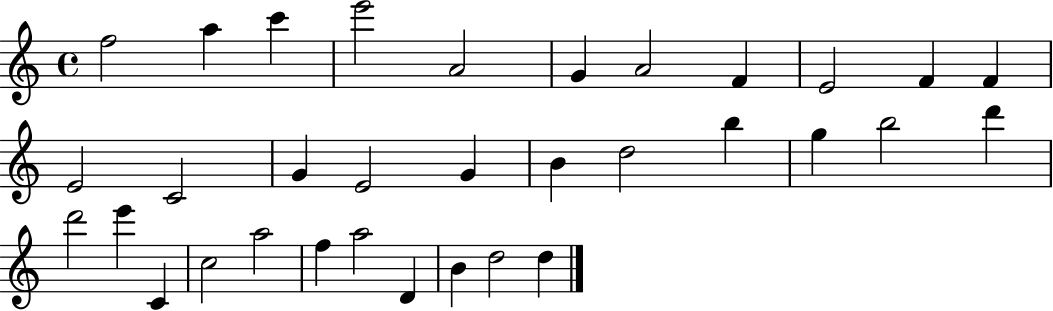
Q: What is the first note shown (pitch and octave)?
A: F5